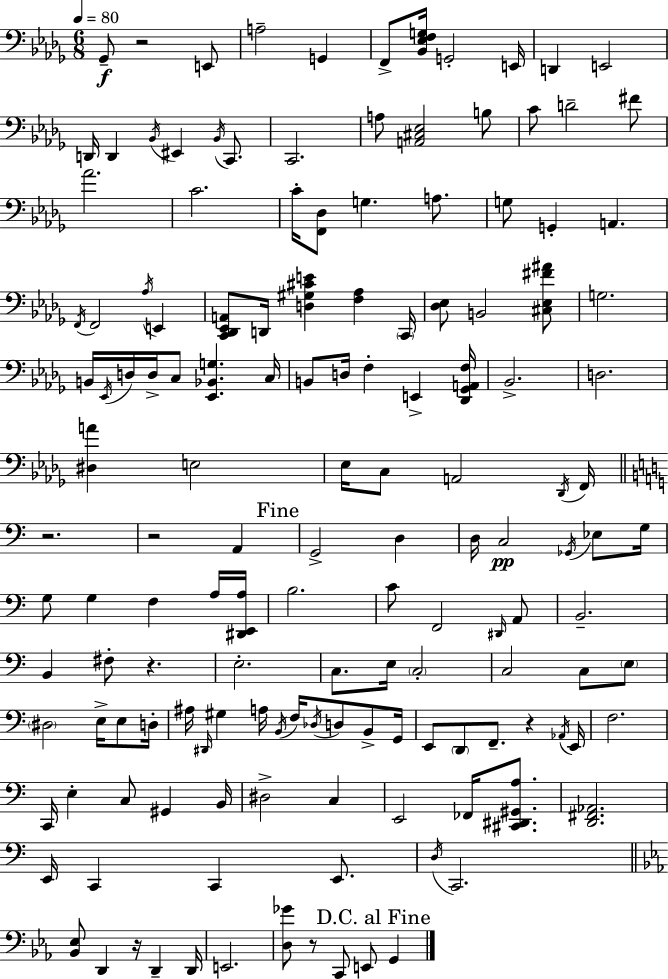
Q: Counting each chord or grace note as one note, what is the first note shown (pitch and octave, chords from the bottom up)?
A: Gb2